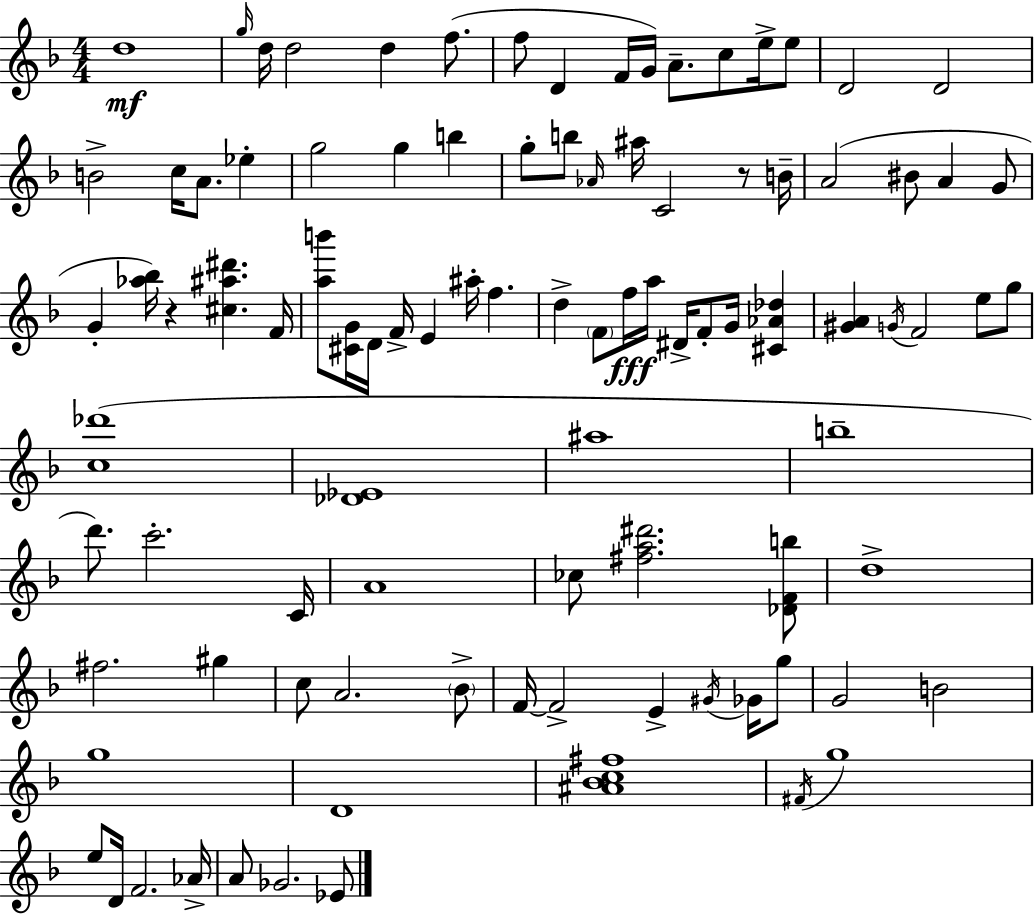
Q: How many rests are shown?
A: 2